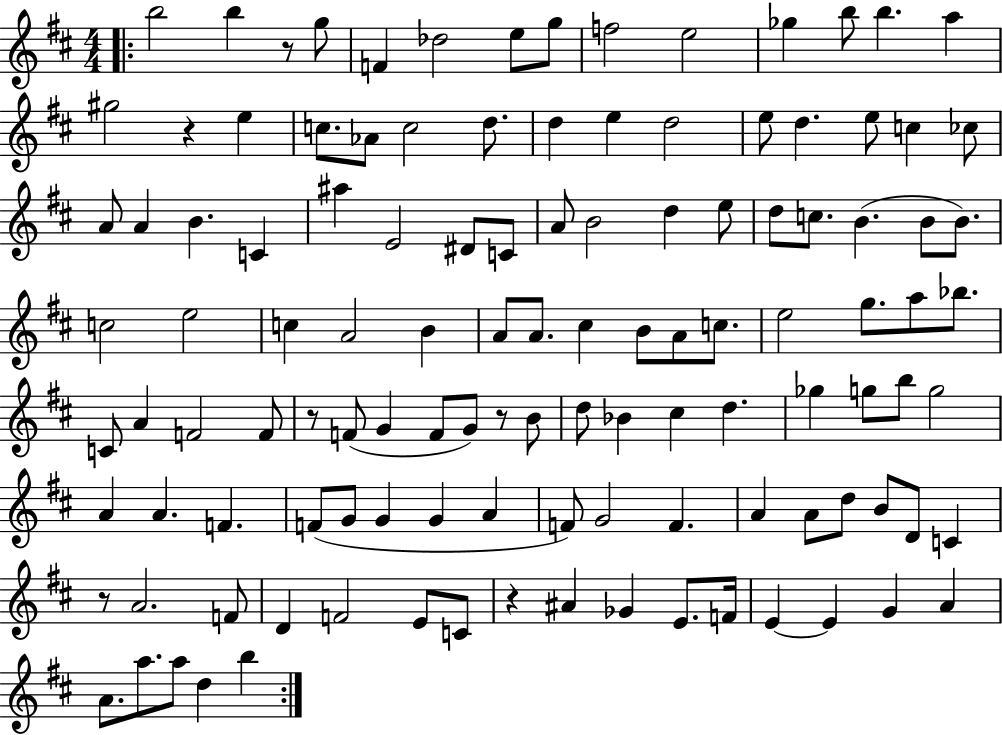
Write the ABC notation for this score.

X:1
T:
M:4/4
L:1/8
K:D
|: b4 b2 z g | =F2 _d4 e g | =f4 e4 | _g2 b b3 a2 |
^g4 z2 e2 | =c3/2 _A =c4 d3/2 | d2 e2 d4 | e d3 e =c2 _c |
A A2 B3 =C2 | ^a2 E4 ^D =C | A B4 d2 e | d =c3/2 (B3 B B3/2) |
=c4 e4 | =c2 A4 B2 | A A3/2 c2 B A =c3/2 | e4 g3/2 a _b3/2 |
=C A2 =F4 =F | z (=F G2 =F G) z B | d _B2 c2 d3 | _g2 =g b =g4 |
A2 A3 =F3 | (=F G G2 G2 A2 | =F) G4 =F3 | A2 A d B D =C2 |
z A6 =F | D2 =F4 E =C | z2 ^A2 _G2 E3/2 =F/2 | E2- E2 G2 A2 |
A3/2 a3/2 a d2 b2 :|